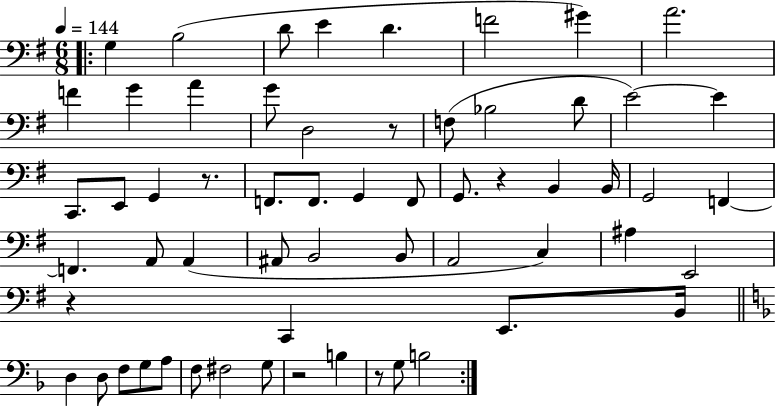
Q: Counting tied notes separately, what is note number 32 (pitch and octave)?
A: A2